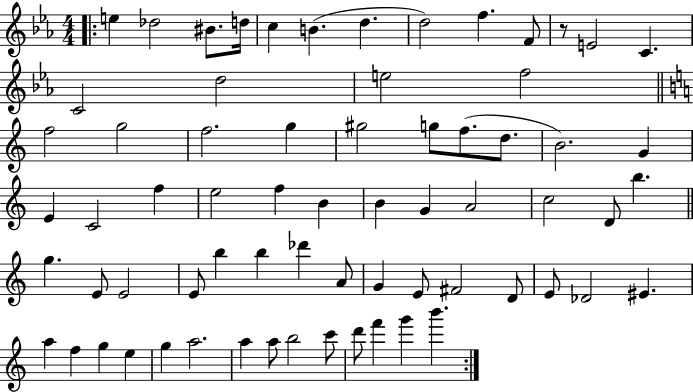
{
  \clef treble
  \numericTimeSignature
  \time 4/4
  \key ees \major
  \repeat volta 2 { \bar ".|:" e''4 des''2 bis'8. d''16 | c''4 b'4.( d''4. | d''2) f''4. f'8 | r8 e'2 c'4. | \break c'2 d''2 | e''2 f''2 | \bar "||" \break \key c \major f''2 g''2 | f''2. g''4 | gis''2 g''8 f''8.( d''8. | b'2.) g'4 | \break e'4 c'2 f''4 | e''2 f''4 b'4 | b'4 g'4 a'2 | c''2 d'8 b''4. | \break \bar "||" \break \key c \major g''4. e'8 e'2 | e'8 b''4 b''4 des'''4 a'8 | g'4 e'8 fis'2 d'8 | e'8 des'2 eis'4. | \break a''4 f''4 g''4 e''4 | g''4 a''2. | a''4 a''8 b''2 c'''8 | d'''8 f'''4 g'''4 b'''4. | \break }
}